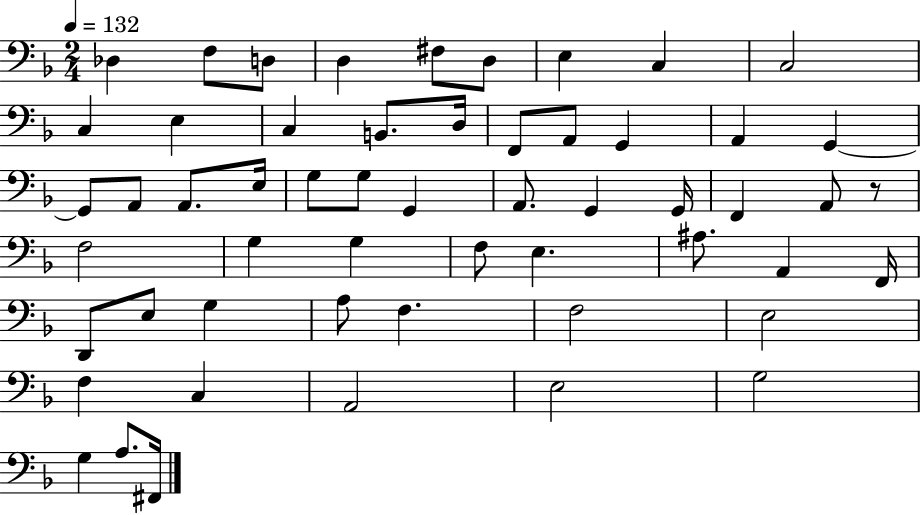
Db3/q F3/e D3/e D3/q F#3/e D3/e E3/q C3/q C3/h C3/q E3/q C3/q B2/e. D3/s F2/e A2/e G2/q A2/q G2/q G2/e A2/e A2/e. E3/s G3/e G3/e G2/q A2/e. G2/q G2/s F2/q A2/e R/e F3/h G3/q G3/q F3/e E3/q. A#3/e. A2/q F2/s D2/e E3/e G3/q A3/e F3/q. F3/h E3/h F3/q C3/q A2/h E3/h G3/h G3/q A3/e. F#2/s